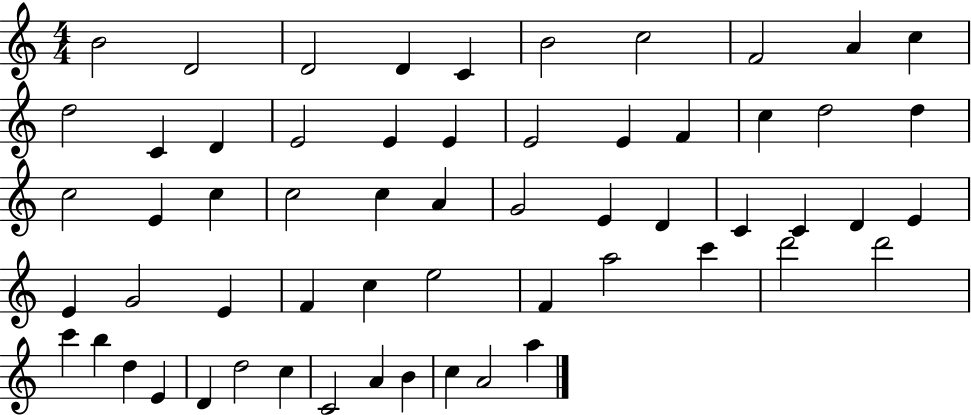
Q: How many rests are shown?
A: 0